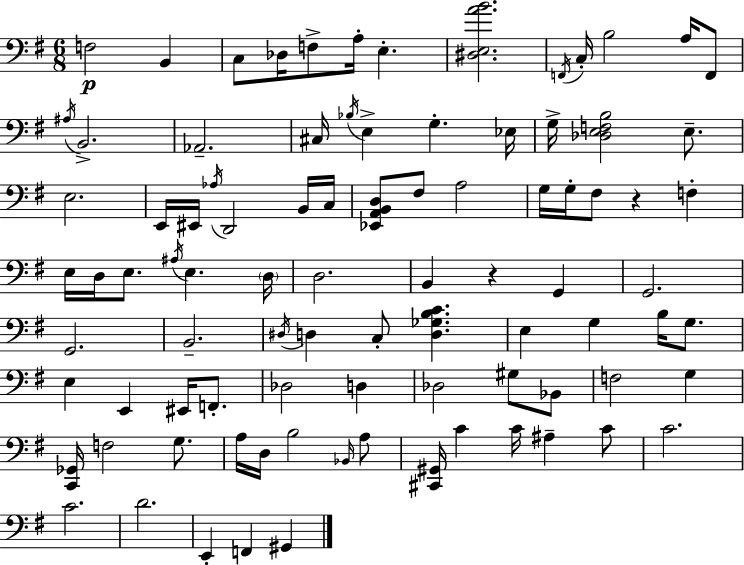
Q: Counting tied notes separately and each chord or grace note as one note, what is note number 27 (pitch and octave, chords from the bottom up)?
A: E#2